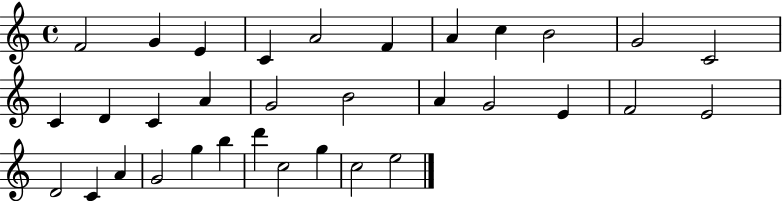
{
  \clef treble
  \time 4/4
  \defaultTimeSignature
  \key c \major
  f'2 g'4 e'4 | c'4 a'2 f'4 | a'4 c''4 b'2 | g'2 c'2 | \break c'4 d'4 c'4 a'4 | g'2 b'2 | a'4 g'2 e'4 | f'2 e'2 | \break d'2 c'4 a'4 | g'2 g''4 b''4 | d'''4 c''2 g''4 | c''2 e''2 | \break \bar "|."
}